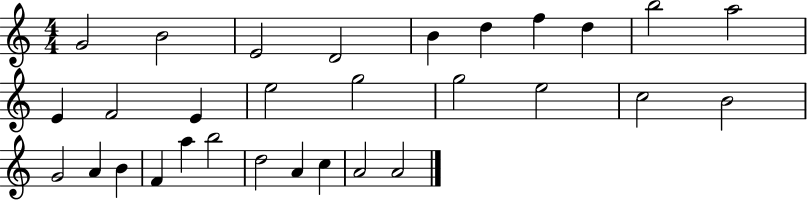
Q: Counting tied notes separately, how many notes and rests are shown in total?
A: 30